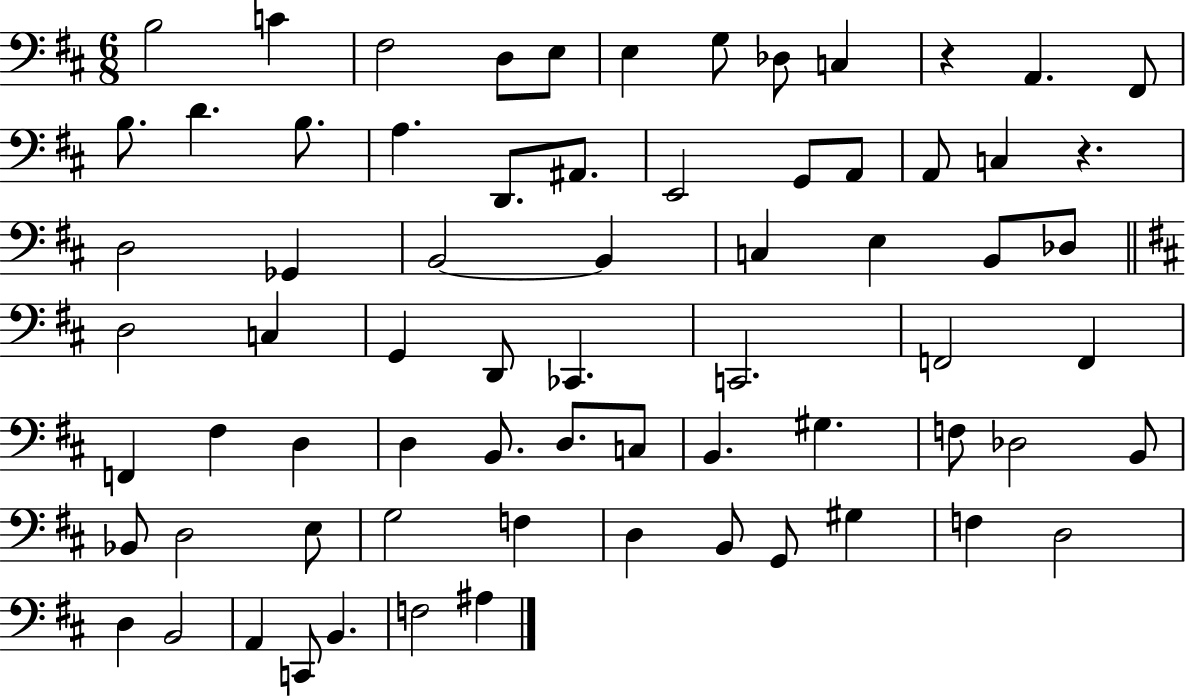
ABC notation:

X:1
T:
M:6/8
L:1/8
K:D clef=bass
B,4 =C2 | F,4 D, E, | E,2 G, _D, =C,2 | z2 A,,3 F,, |
B,3/2 D3 B,3/2 | A,3 D,,3/2 ^A,,3/2 | E,,4 G,, A,, | A,, =C,2 z3 |
D,4 _G,,2 | B,,4- B,,2 | =C,2 E,2 B,, _D, ||
K:D clef=bass
D,4 =C,2 | G,,2 D,, _C,,3 | =C,,6 | =F,,4 =F,,2 |
=F,,2 ^F,2 D,2 | D,2 B,,3/2 D,3/2 =C, | B,,3 ^G,3 | =F, _D,4 B,, |
_B,, D,4 E, | G,4 =F,2 | D,2 B,, G,, ^G,2 | =F,2 D,4 |
D,2 B,,4 | A,,2 =C,, B,,3 | =F,4 ^A,2 |]